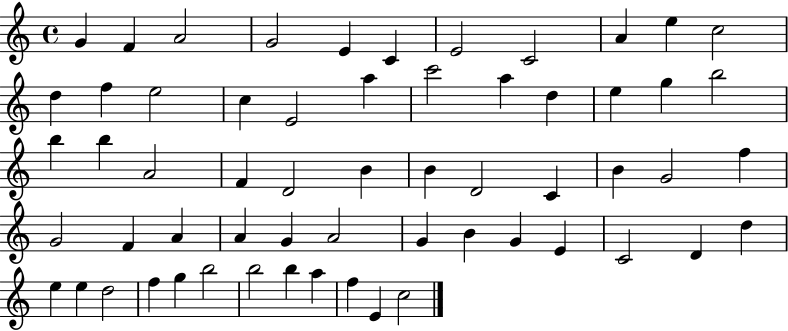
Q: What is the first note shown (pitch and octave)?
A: G4